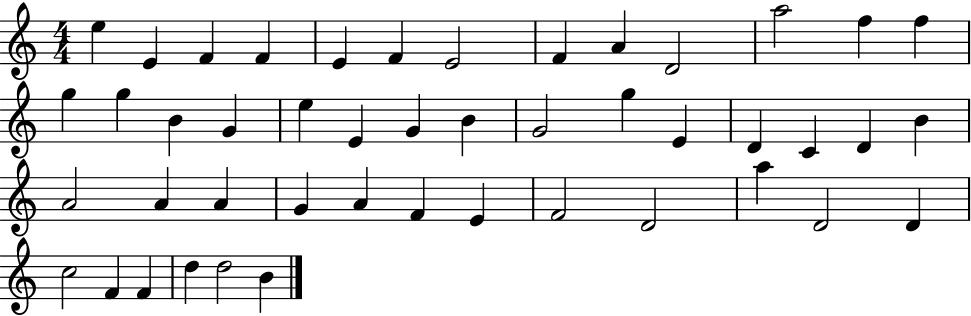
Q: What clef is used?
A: treble